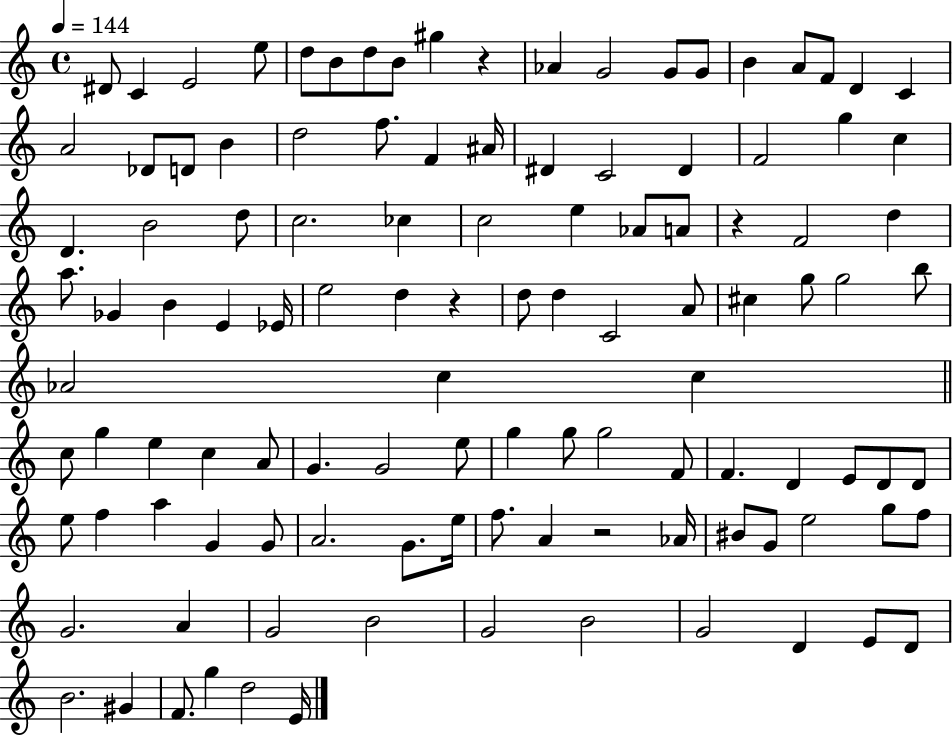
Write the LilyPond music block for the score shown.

{
  \clef treble
  \time 4/4
  \defaultTimeSignature
  \key c \major
  \tempo 4 = 144
  dis'8 c'4 e'2 e''8 | d''8 b'8 d''8 b'8 gis''4 r4 | aes'4 g'2 g'8 g'8 | b'4 a'8 f'8 d'4 c'4 | \break a'2 des'8 d'8 b'4 | d''2 f''8. f'4 ais'16 | dis'4 c'2 dis'4 | f'2 g''4 c''4 | \break d'4. b'2 d''8 | c''2. ces''4 | c''2 e''4 aes'8 a'8 | r4 f'2 d''4 | \break a''8. ges'4 b'4 e'4 ees'16 | e''2 d''4 r4 | d''8 d''4 c'2 a'8 | cis''4 g''8 g''2 b''8 | \break aes'2 c''4 c''4 | \bar "||" \break \key a \minor c''8 g''4 e''4 c''4 a'8 | g'4. g'2 e''8 | g''4 g''8 g''2 f'8 | f'4. d'4 e'8 d'8 d'8 | \break e''8 f''4 a''4 g'4 g'8 | a'2. g'8. e''16 | f''8. a'4 r2 aes'16 | bis'8 g'8 e''2 g''8 f''8 | \break g'2. a'4 | g'2 b'2 | g'2 b'2 | g'2 d'4 e'8 d'8 | \break b'2. gis'4 | f'8. g''4 d''2 e'16 | \bar "|."
}